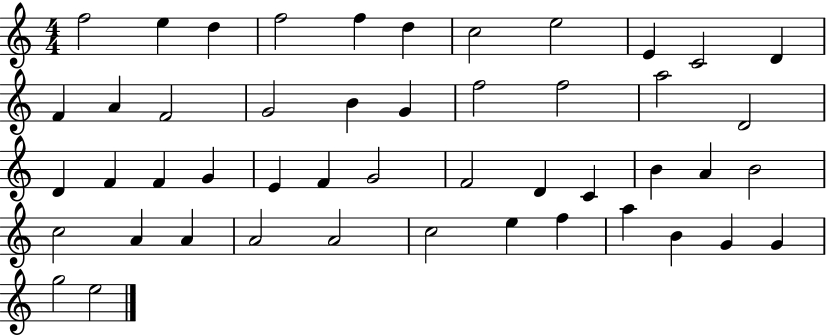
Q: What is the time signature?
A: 4/4